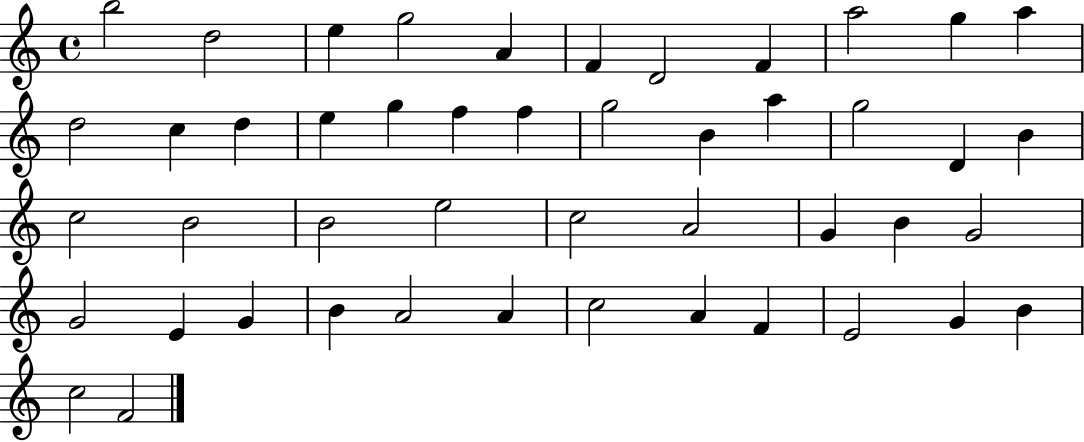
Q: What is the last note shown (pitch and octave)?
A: F4